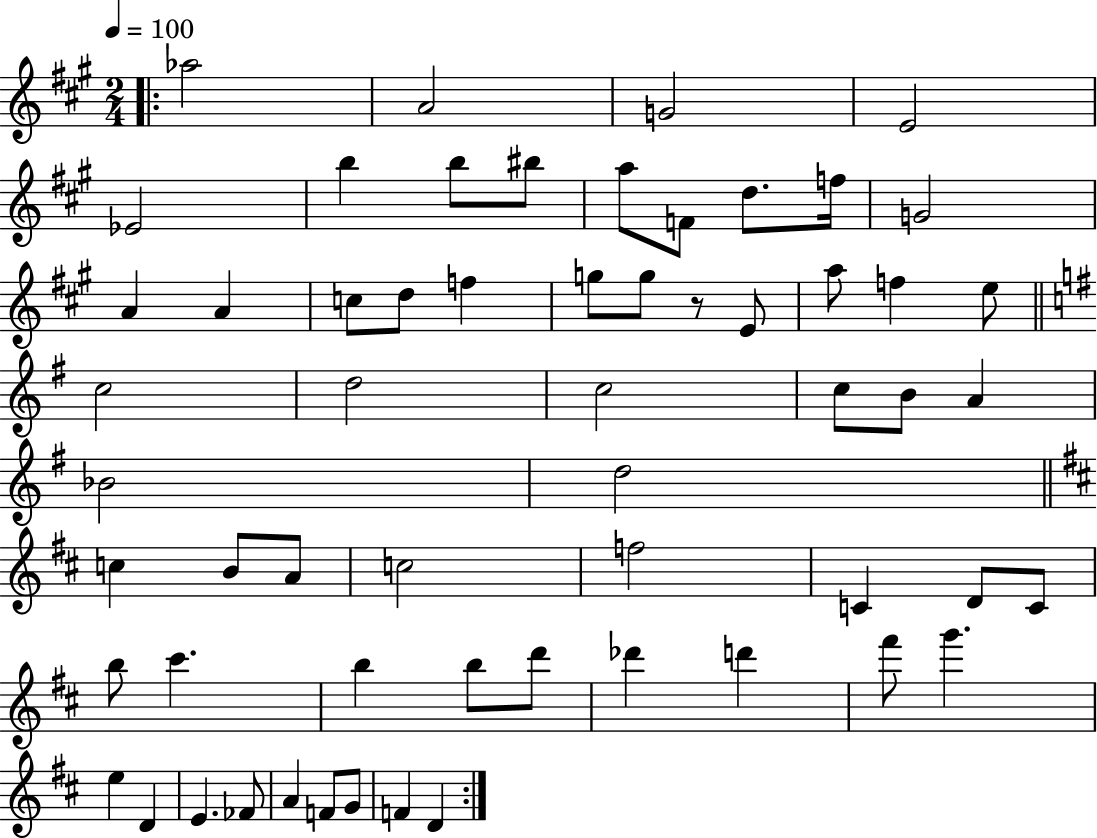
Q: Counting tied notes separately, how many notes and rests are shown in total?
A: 59